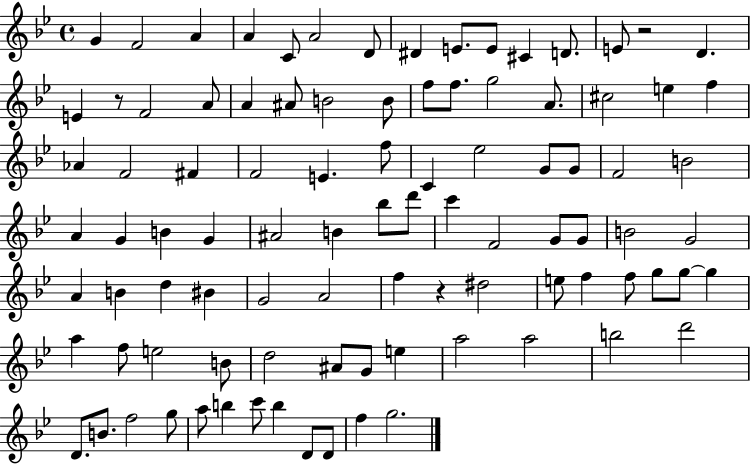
X:1
T:
M:C
L:1/8
K:Bb
G2 F4 A2 | A2 C A4 D | ^D2 =E3/2 =E ^C2 =D3/2 | =E z4 D3 |
=E2 z F4 A | A2 ^A =B4 =B | f f3/2 g4 A3/2 | ^c4 =e2 f2 |
_A2 F4 ^F2 | F4 =E3 f | C2 e4 G G | F4 =B4 |
A2 G2 =B2 G2 | ^A4 =B2 _b d' | c'2 F4 G G | =B4 G4 |
A2 =B2 d2 ^B2 | G4 A4 | f2 z2 ^d4 | =e f2 f g g- g2 |
a2 f =e4 =B | d4 ^A G =e2 | a4 a4 | =b4 d'4 |
D3/2 =B3/2 f4 g | a =b2 c' =b2 D D | f2 g6 |]